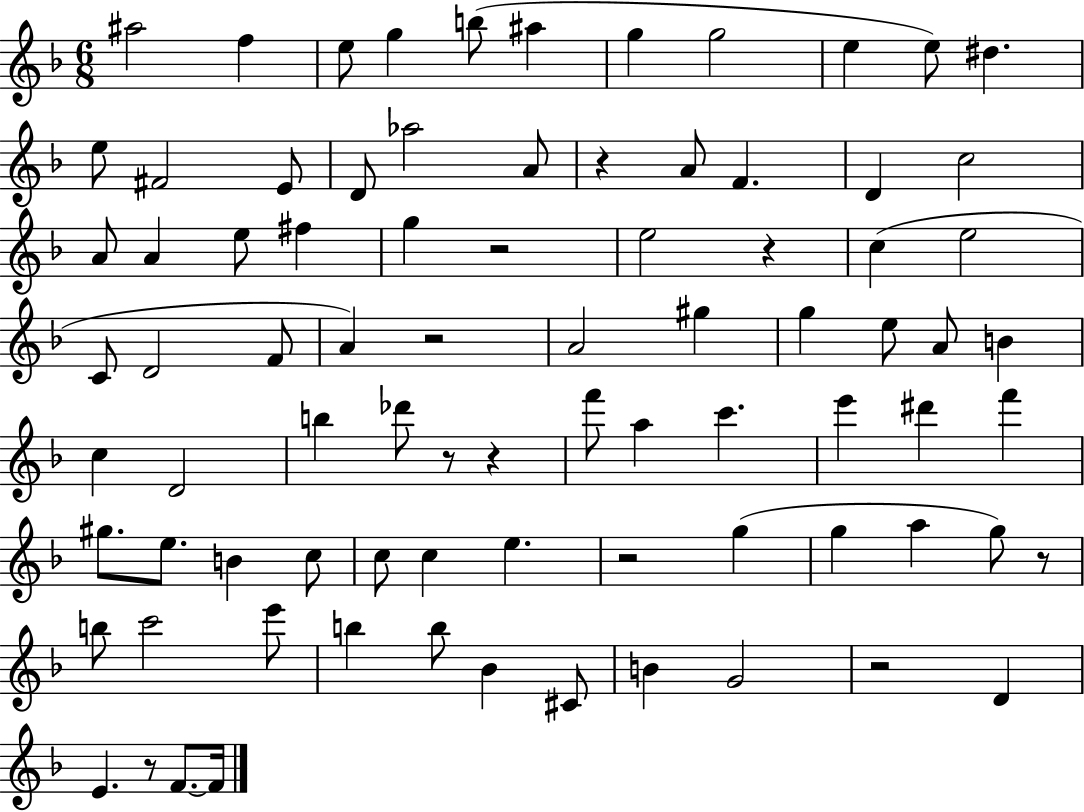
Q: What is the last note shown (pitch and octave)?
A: F4